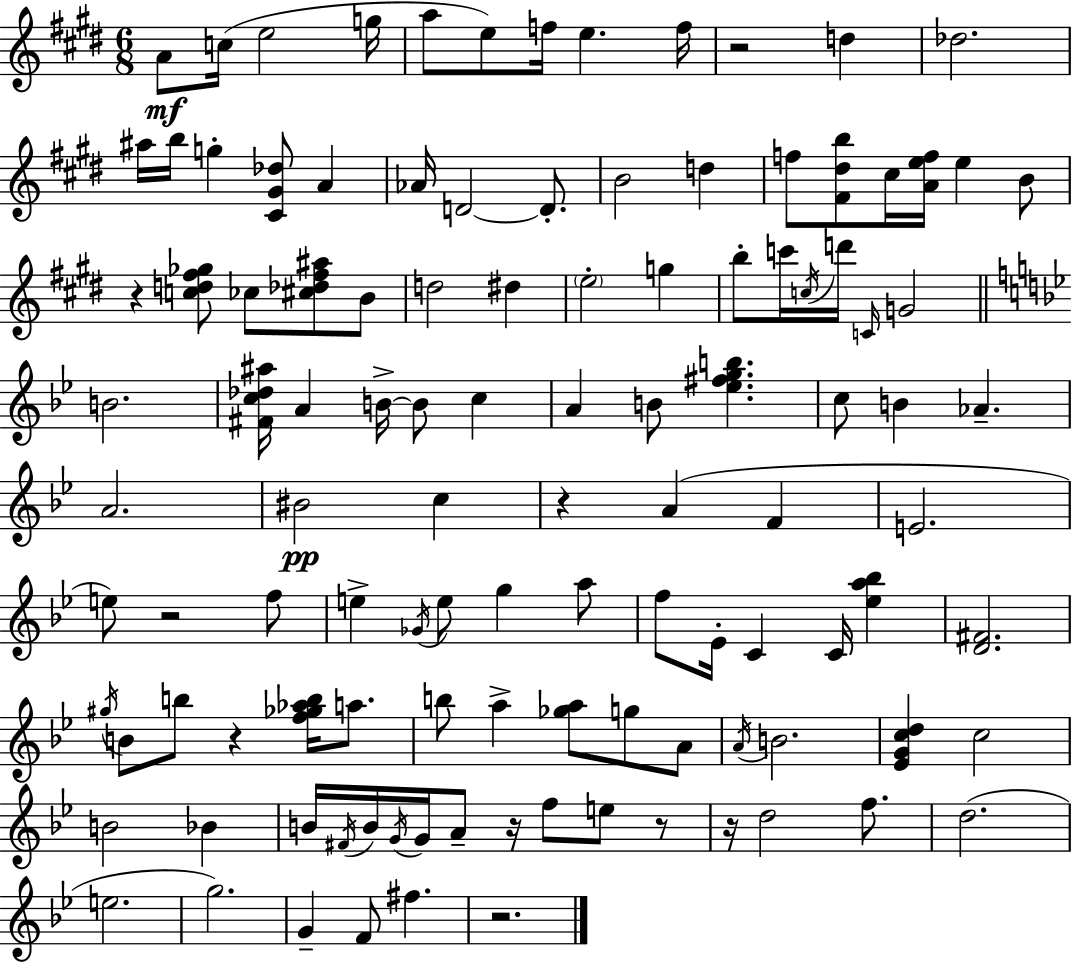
A4/e C5/s E5/h G5/s A5/e E5/e F5/s E5/q. F5/s R/h D5/q Db5/h. A#5/s B5/s G5/q [C#4,G#4,Db5]/e A4/q Ab4/s D4/h D4/e. B4/h D5/q F5/e [F#4,D#5,B5]/e C#5/s [A4,E5,F5]/s E5/q B4/e R/q [C5,D5,F#5,Gb5]/e Cb5/e [C#5,Db5,F#5,A#5]/e B4/e D5/h D#5/q E5/h G5/q B5/e C6/s {C5/s} D6/s {C4/s} G4/h B4/h. [F#4,C5,Db5,A#5]/s A4/q B4/s B4/e C5/q A4/q B4/e [Eb5,F#5,G5,B5]/q. C5/e B4/q Ab4/q. A4/h. B#4/h C5/q R/q A4/q F4/q E4/h. E5/e R/h F5/e E5/q {Gb4/s} E5/e G5/q A5/e F5/e Eb4/s C4/q C4/s [Eb5,A5,Bb5]/q [D4,F#4]/h. {G#5/s} B4/e B5/e R/q [F5,Gb5,Ab5,B5]/s A5/e. B5/e A5/q [Gb5,A5]/e G5/e A4/e {A4/s} B4/h. [Eb4,G4,C5,D5]/q C5/h B4/h Bb4/q B4/s {F#4/s} B4/s {G4/s} G4/s A4/e R/s F5/e E5/e R/e R/s D5/h F5/e. D5/h. E5/h. G5/h. G4/q F4/e F#5/q. R/h.